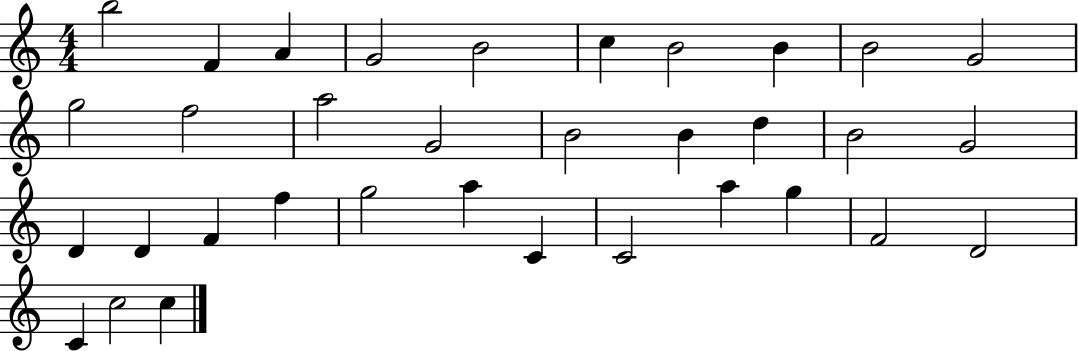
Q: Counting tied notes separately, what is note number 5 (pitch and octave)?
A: B4